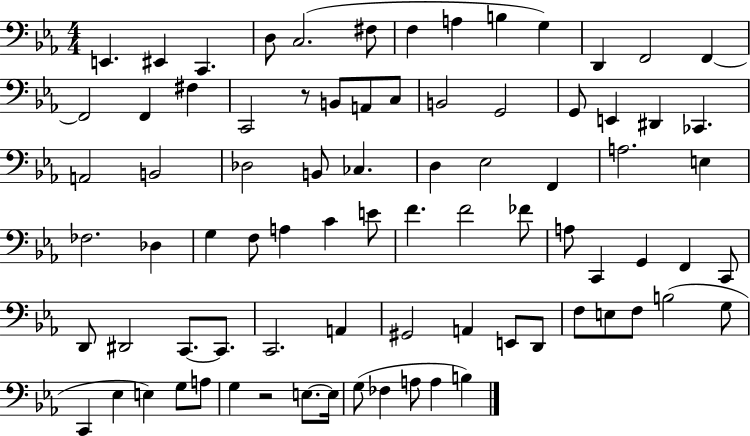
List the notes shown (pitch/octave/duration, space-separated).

E2/q. E#2/q C2/q. D3/e C3/h. F#3/e F3/q A3/q B3/q G3/q D2/q F2/h F2/q F2/h F2/q F#3/q C2/h R/e B2/e A2/e C3/e B2/h G2/h G2/e E2/q D#2/q Cb2/q. A2/h B2/h Db3/h B2/e Cb3/q. D3/q Eb3/h F2/q A3/h. E3/q Fb3/h. Db3/q G3/q F3/e A3/q C4/q E4/e F4/q. F4/h Fb4/e A3/e C2/q G2/q F2/q C2/e D2/e D#2/h C2/e. C2/e. C2/h. A2/q G#2/h A2/q E2/e D2/e F3/e E3/e F3/e B3/h G3/e C2/q Eb3/q E3/q G3/e A3/e G3/q R/h E3/e. E3/s G3/e Fb3/q A3/e A3/q B3/q